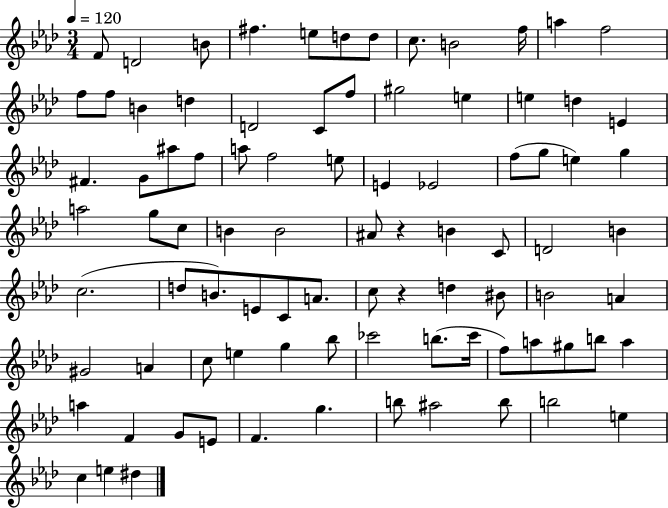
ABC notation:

X:1
T:
M:3/4
L:1/8
Q:1/4=120
K:Ab
F =D4 =B | ^f3 =e =d =d | c3/2 =B4 f/2 | =a2 f4 |
f f =B2 =d2 | =D4 C f | ^g4 =e2 | =e2 =d2 =E2 |
^F3 G ^a =f | =a f4 =e | =E2 _E4 | (f g =e2) g2 |
=a4 g c | =B2 =B4 | ^A z2 =B2 C | =D4 =B2 |
(c6 | =d =B3/2) =E C =A3/2 | c z2 =d2 ^B | =B4 =A2 |
^G4 =A2 | c =e2 g2 b | _c'4 (=b3/2 _c'/2 | f) =a ^g =b =a2 |
=a2 F2 G =E | F3 g3 | =b ^a4 =b | =b4 =e2 |
c2 =e2 ^d2 |]